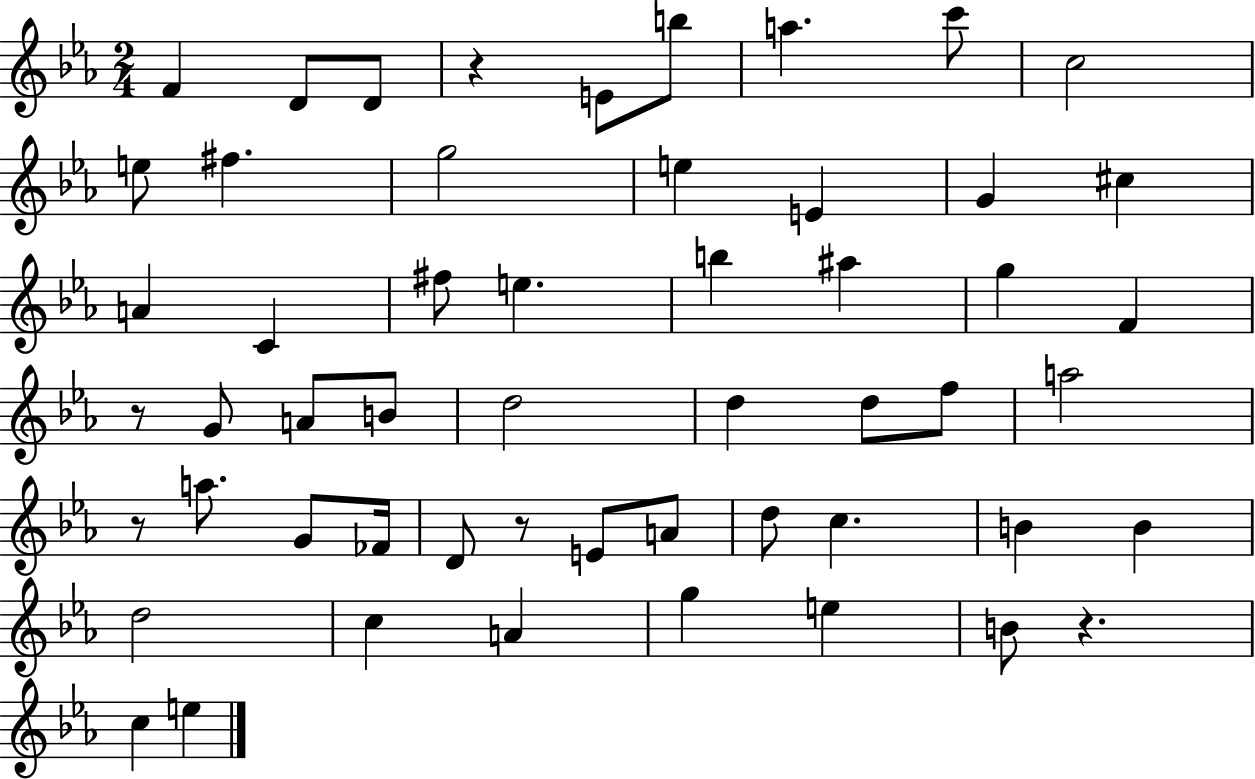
X:1
T:
M:2/4
L:1/8
K:Eb
F2 D D | z2 =E =b | =a3 c' | c4 |
=e ^f3 | g4 | =e2 =E2 | G2 ^c2 |
=A2 C2 | ^f =e3 | =b2 ^a2 | g2 F2 |
z G =A =B | d4 | d2 d f | =a4 |
z =a3/2 G _F/2 | D z =E =A | d c3 | =B2 =B2 |
d4 | c2 =A2 | g2 =e2 | =B z3 |
c2 =e2 |]